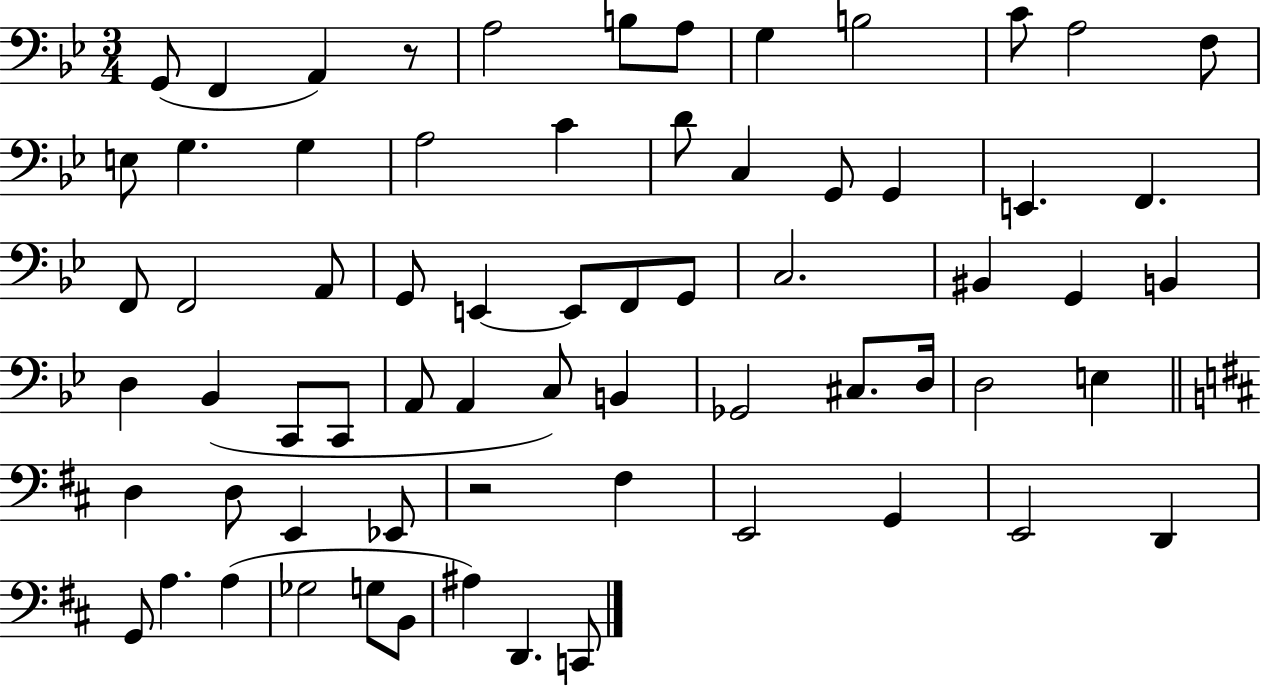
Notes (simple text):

G2/e F2/q A2/q R/e A3/h B3/e A3/e G3/q B3/h C4/e A3/h F3/e E3/e G3/q. G3/q A3/h C4/q D4/e C3/q G2/e G2/q E2/q. F2/q. F2/e F2/h A2/e G2/e E2/q E2/e F2/e G2/e C3/h. B#2/q G2/q B2/q D3/q Bb2/q C2/e C2/e A2/e A2/q C3/e B2/q Gb2/h C#3/e. D3/s D3/h E3/q D3/q D3/e E2/q Eb2/e R/h F#3/q E2/h G2/q E2/h D2/q G2/e A3/q. A3/q Gb3/h G3/e B2/e A#3/q D2/q. C2/e